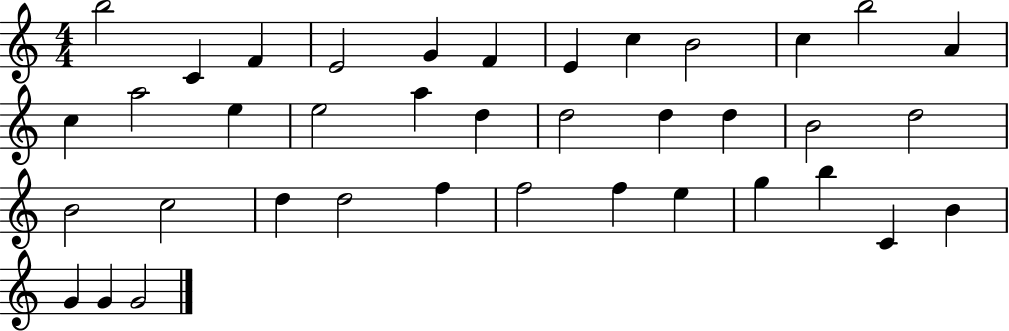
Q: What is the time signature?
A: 4/4